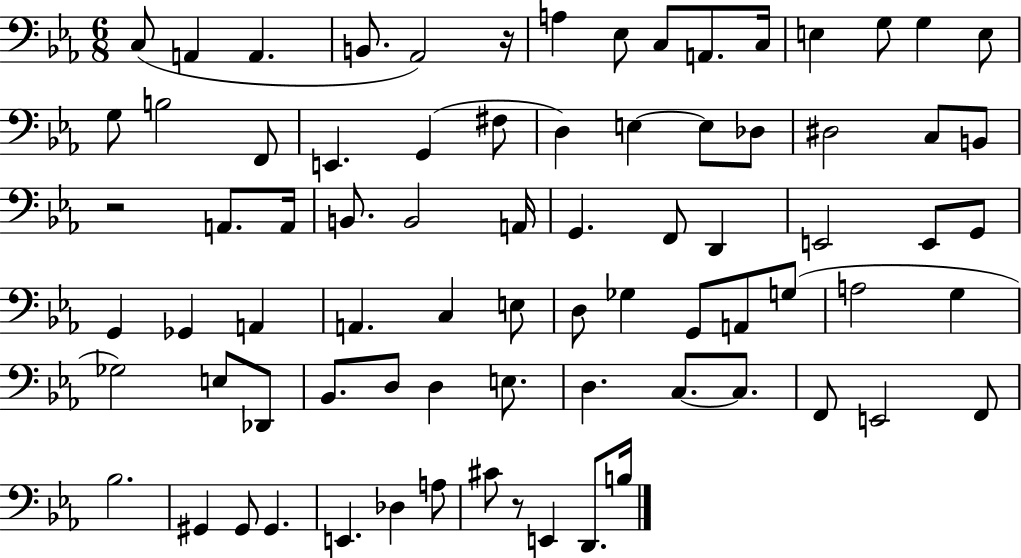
C3/e A2/q A2/q. B2/e. Ab2/h R/s A3/q Eb3/e C3/e A2/e. C3/s E3/q G3/e G3/q E3/e G3/e B3/h F2/e E2/q. G2/q F#3/e D3/q E3/q E3/e Db3/e D#3/h C3/e B2/e R/h A2/e. A2/s B2/e. B2/h A2/s G2/q. F2/e D2/q E2/h E2/e G2/e G2/q Gb2/q A2/q A2/q. C3/q E3/e D3/e Gb3/q G2/e A2/e G3/e A3/h G3/q Gb3/h E3/e Db2/e Bb2/e. D3/e D3/q E3/e. D3/q. C3/e. C3/e. F2/e E2/h F2/e Bb3/h. G#2/q G#2/e G#2/q. E2/q. Db3/q A3/e C#4/e R/e E2/q D2/e. B3/s